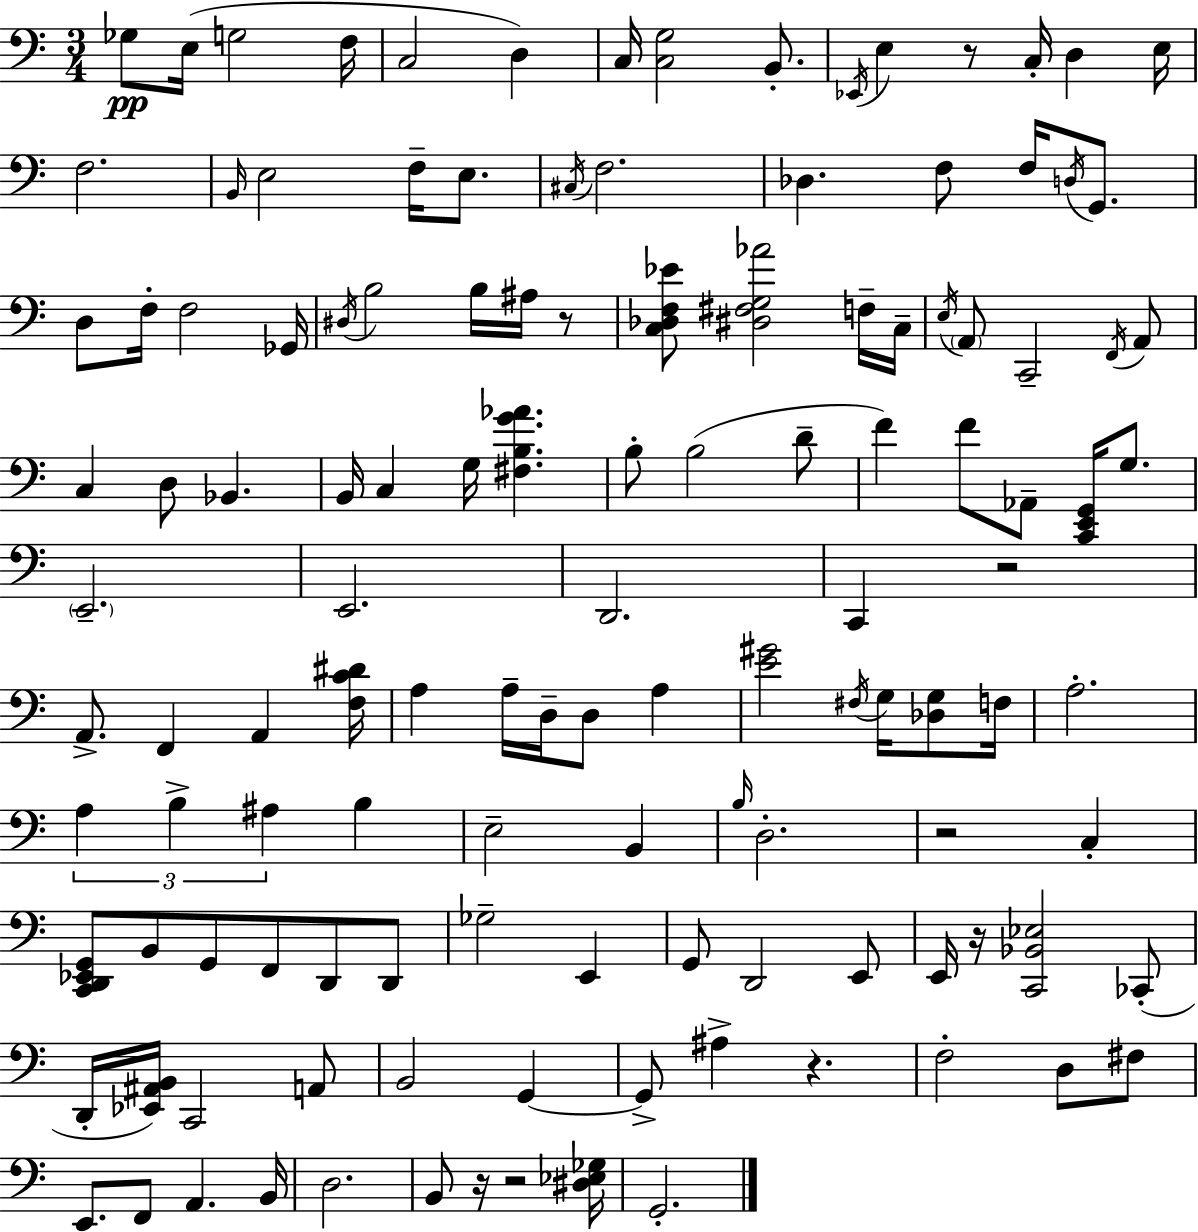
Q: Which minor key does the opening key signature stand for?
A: A minor